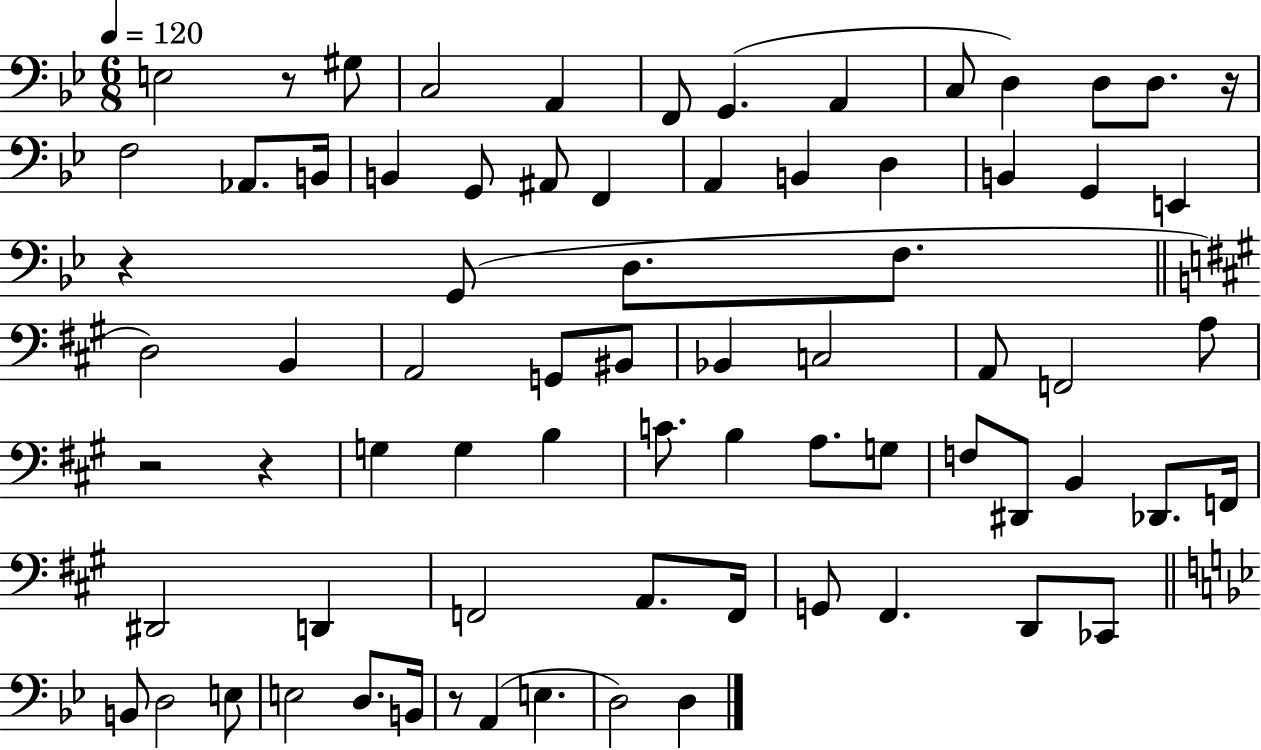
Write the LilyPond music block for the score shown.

{
  \clef bass
  \numericTimeSignature
  \time 6/8
  \key bes \major
  \tempo 4 = 120
  e2 r8 gis8 | c2 a,4 | f,8 g,4.( a,4 | c8 d4) d8 d8. r16 | \break f2 aes,8. b,16 | b,4 g,8 ais,8 f,4 | a,4 b,4 d4 | b,4 g,4 e,4 | \break r4 g,8( d8. f8. | \bar "||" \break \key a \major d2) b,4 | a,2 g,8 bis,8 | bes,4 c2 | a,8 f,2 a8 | \break r2 r4 | g4 g4 b4 | c'8. b4 a8. g8 | f8 dis,8 b,4 des,8. f,16 | \break dis,2 d,4 | f,2 a,8. f,16 | g,8 fis,4. d,8 ces,8 | \bar "||" \break \key g \minor b,8 d2 e8 | e2 d8. b,16 | r8 a,4( e4. | d2) d4 | \break \bar "|."
}